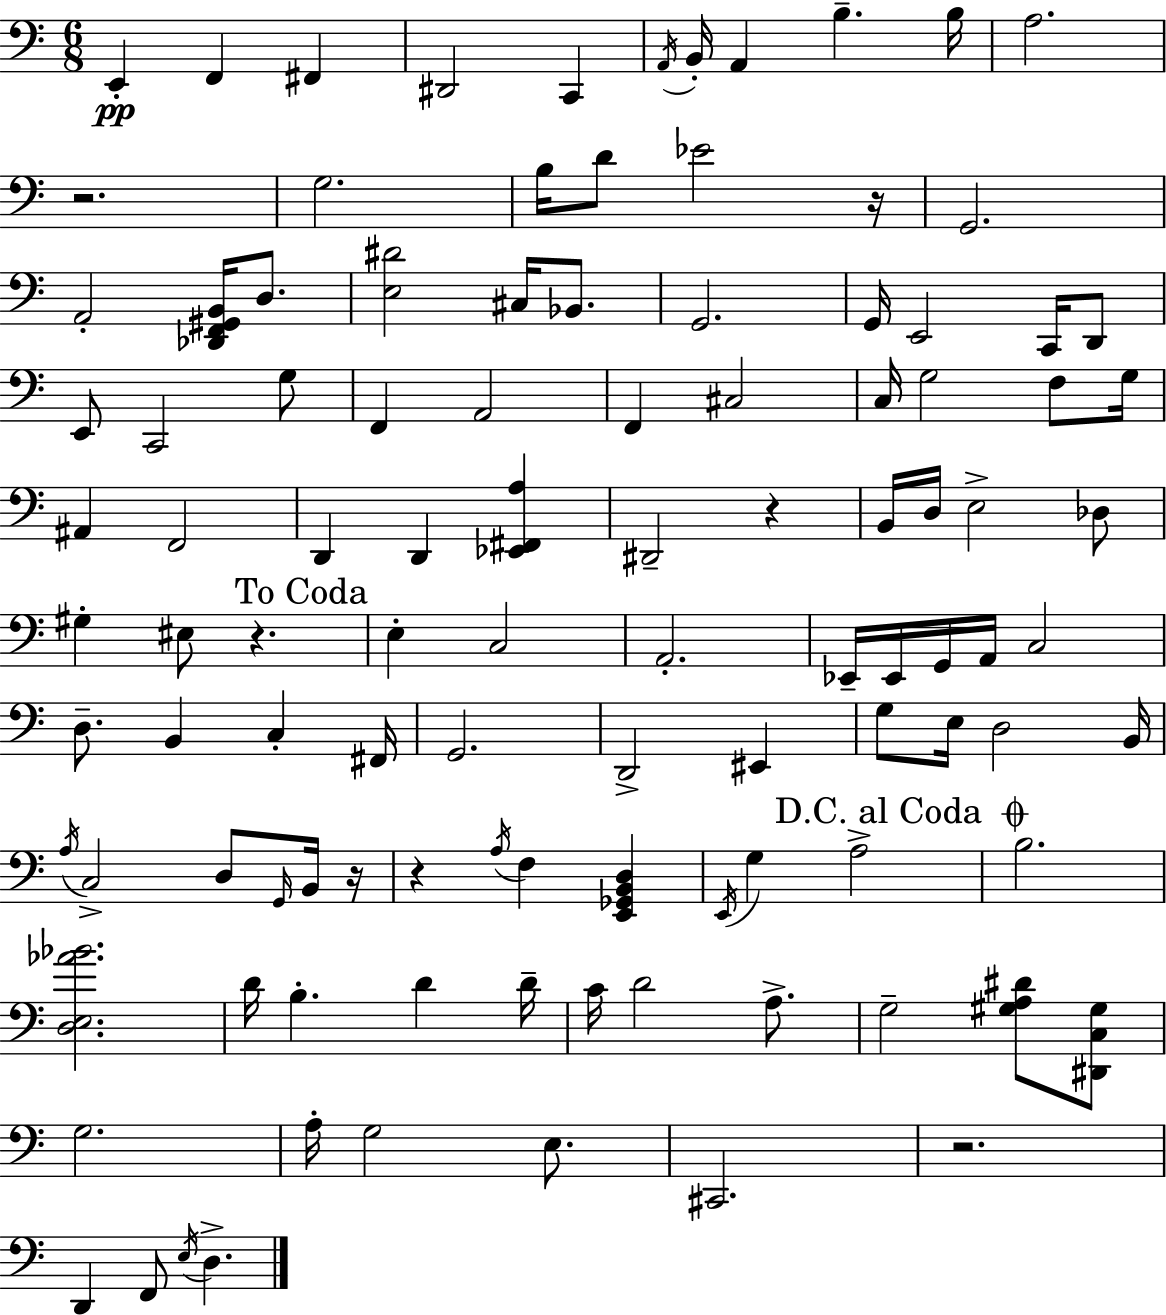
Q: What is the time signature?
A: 6/8